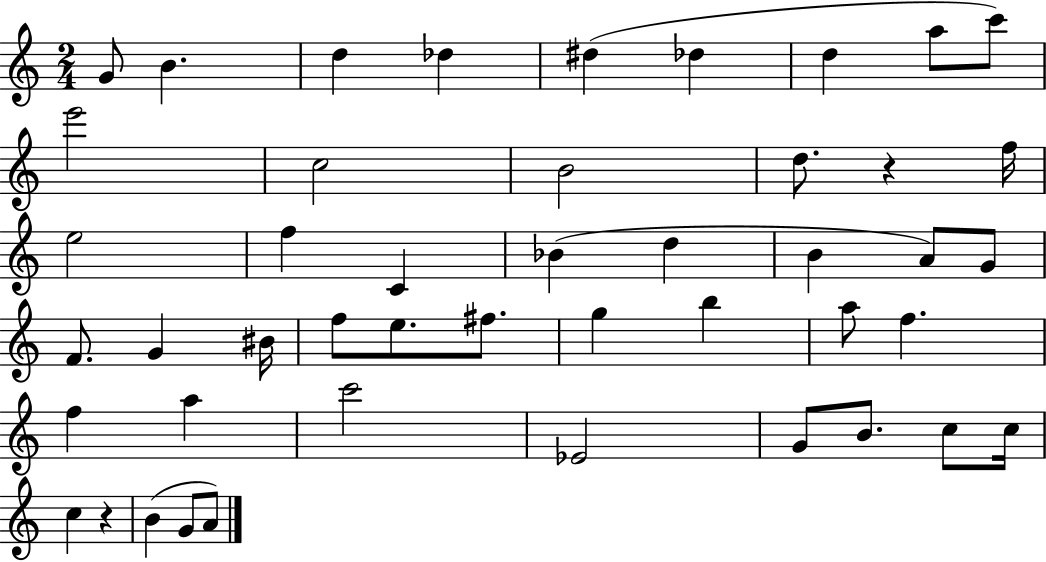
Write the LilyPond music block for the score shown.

{
  \clef treble
  \numericTimeSignature
  \time 2/4
  \key c \major
  g'8 b'4. | d''4 des''4 | dis''4( des''4 | d''4 a''8 c'''8) | \break e'''2 | c''2 | b'2 | d''8. r4 f''16 | \break e''2 | f''4 c'4 | bes'4( d''4 | b'4 a'8) g'8 | \break f'8. g'4 bis'16 | f''8 e''8. fis''8. | g''4 b''4 | a''8 f''4. | \break f''4 a''4 | c'''2 | ees'2 | g'8 b'8. c''8 c''16 | \break c''4 r4 | b'4( g'8 a'8) | \bar "|."
}